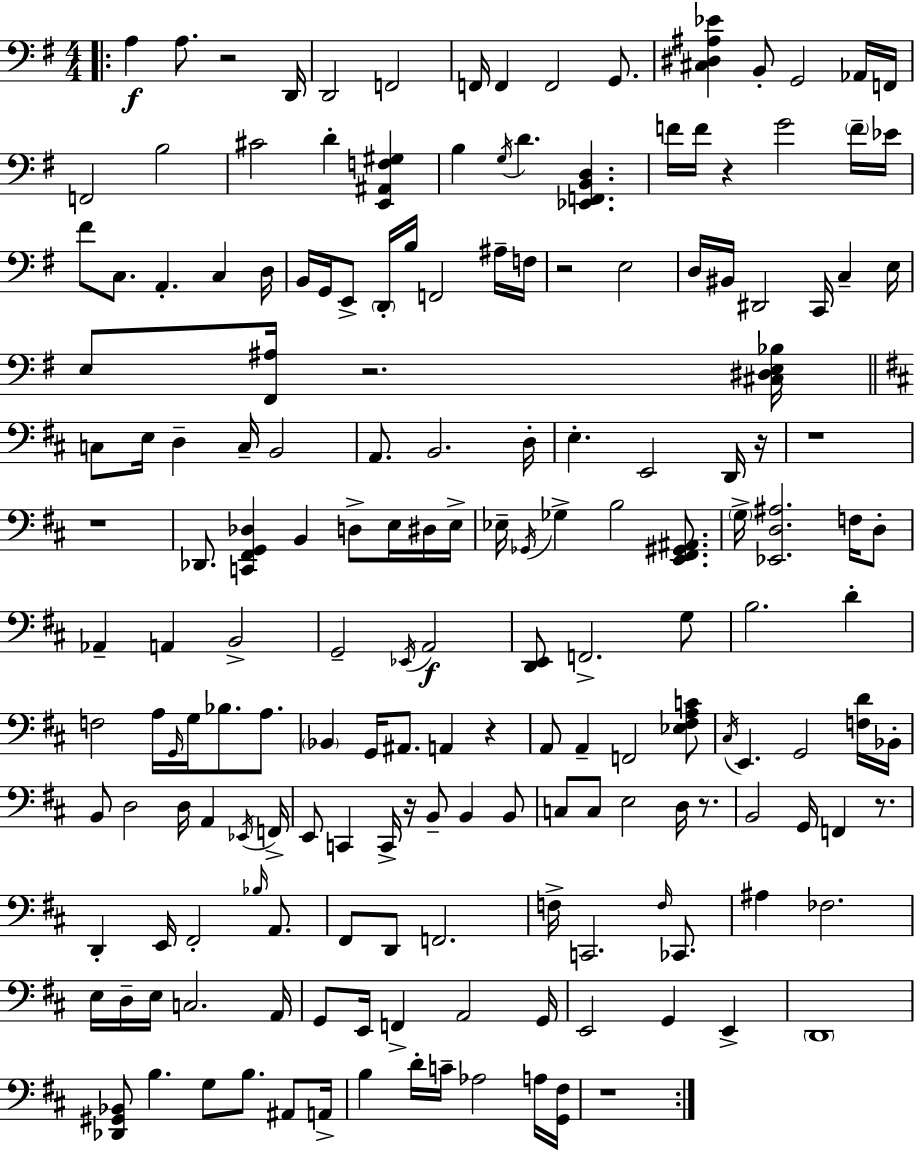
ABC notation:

X:1
T:
M:4/4
L:1/8
K:Em clef=bass
|: !f!A,2 A,3/2 z4 D,,/2 | D,,4 =F,,4 | =F,,/2 =F,,2 =F,,4 G,,3/2 | [^C,^D,^A,_E]2 .B,, G,,4 _A,,/2 =F,,/2 |
=F,,4 B,4 | ^C4 .D2 [E,,^A,,=F,^G,]2 | B,2 {/G,/2} D3 [_E,,=F,,B,,D,]3 | =F/2 =F/2 z2 G4 !tenuto!=F/2 _E/2 |
F C,3/2 .A,,3 C,2 D,/2 | B,,/2 G,,/2 !accent!E,, .D,,/2 B,/2 =F,,4 !tenuto!^A,/2 =F,/2 | z4 E,4 | D,/2 ^B,,/2 ^D,,4 C,,/2 !tenuto!C,2 E,/2 |
E, [F,,^A,]/2 z6 [^C,^D,E,_B,]/2 ||
K:D clef=bass
=C, E,/2 !tenuto!D,2 !tenuto!=C,/2 B,,4 | A,,3/2 B,,6 .D,/2 | .E,3 E,,4 D,,/2 z/2 | z8 |
z8 | _D,,3/2 [=C,,F,,G,,_D,]2 B,,2 !accent!=D, E,/2 ^D,/2 !accent!E,/2 | !tenuto!_E,/2 {/_G,,/2} !accent!_G,2 B,4 [=E,,F,,^G,,^A,,]3/2 | !accent!G,/2 [_E,,D,^A,]6 =F,/2 .D, |
!tenuto!_A,,2 =A,,2 !accent!B,,4 | !tenuto!G,,4 {/_E,,/2} !f!A,,4 | [D,,E,,] !accent!=F,,6 G, | B,6 .D2 |
=F,4 A,/2 {G,,/2} G,/2 _B,3/2 A,3/2 | _B,,2 G,,/2 ^A,,3/2 =A,,2 z2 | A,, !tenuto!A,,2 =F,,4 [_E,^F,A,=C] | {/C,/2} E,,3 G,,4 [=F,D]/2 ._B,,/2 |
B,, D,4 D,/2 A,,2 {/_E,,/2} !accent!=F,,/2 | E,, =C,,2 !accent!=C,,/2 z/2 !tenuto!B,, B,,2 B,, | =C, =C, E,4 D,/2 z3/2 | B,,4 G,,/2 =F,,2 z3/2 |
.D,,2 E,,/2 .F,,4 {_B,/2} A,,3/2 | F,, D,, =F,,6 | !accent!=F,/2 =C,,6 {=F,/2} _C,,3/2 | ^A,2 _F,6 |
E,/2 !tenuto!D,/2 E,/2 =C,6 A,,/2 | G,, E,,/2 !accent!=F,,2 A,,4 G,,/2 | E,,4 G,,2 !accent!E,,2 | D,,8 |
[_D,,^G,,_B,,] =B,3 =G, =B,3/2 ^A,, !accent!=A,,/2 | B,2 .D/2 !tenuto!=C/2 _A,4 =A,/2 [G,,F,]/2 | z8 :|